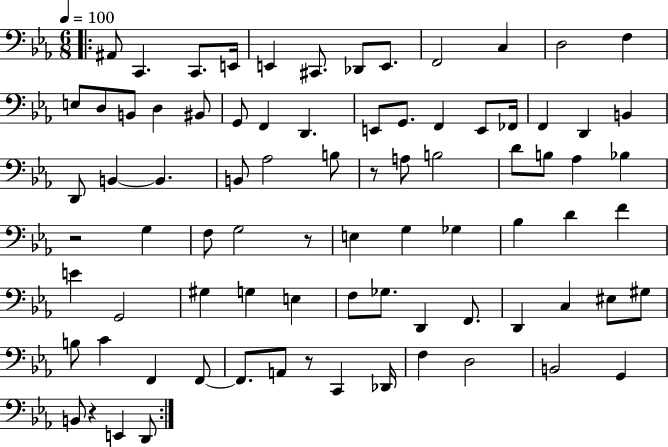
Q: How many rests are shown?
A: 5